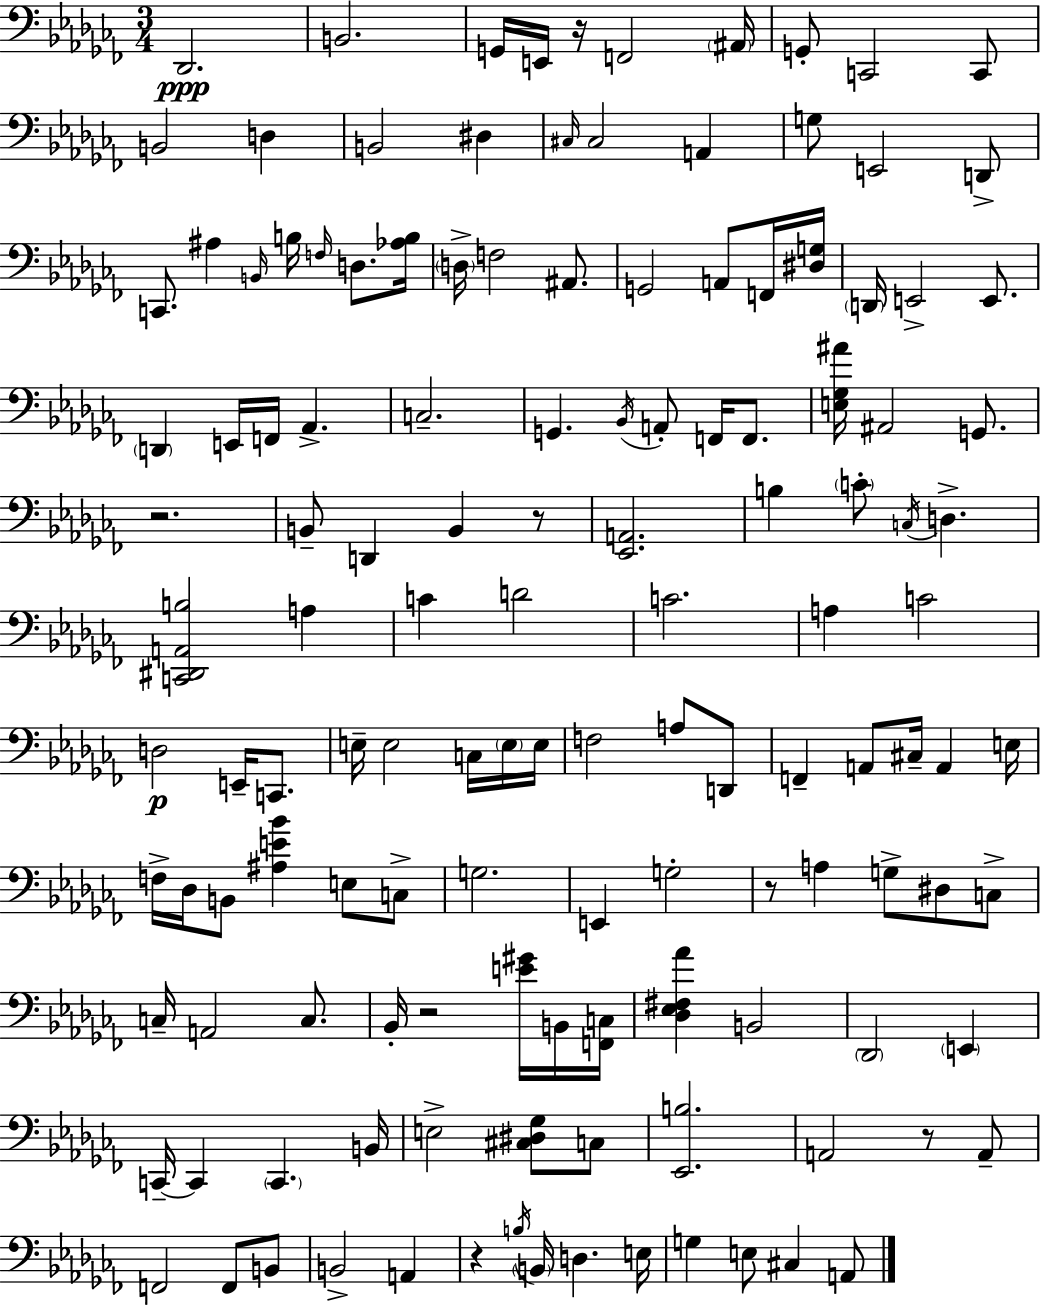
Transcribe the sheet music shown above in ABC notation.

X:1
T:
M:3/4
L:1/8
K:Abm clef=bass
!ppp!D,,6 | =B,,6 | =G,,/2 =E,,/2 z/2 =F,,4 ^A,,/2 | .=G,, =C,,4 =C,, |
=B,,4 =D,2 | =B,,4 ^D,2 | {^C,/2} ^C,4 =A,,2 | =G, =E,,4 !accent!=D,, |
=C,,3/2 ^A,2 {=B,,/2} =B,/2 {=F,/2} =D,3/2 [_A,=B,]/2 | !accent!=D,/2 =F,4 ^A,,3/2 | =G,,4 =A,, =F,,/2 [^D,=G,]/2 | =D,,/2 !accent!=E,,4 =E,,3/2 |
=D,,2 =E,,/2 =F,,/2 !accent!A,,3 | !tenuto!=C,6 | =G,,3 {/B,,/2} .=A,, =F,,/2 =F,,3/2 | [=E,G,^A]/2 ^A,,4 =G,,3/2 |
z6 | !tenuto!=B,, =D,,2 =B,,2 z | [E,,=A,,]6 | =B,2 .=C {/=C,/2} !accent!=D,3 |
[=C,,^D,,=A,,=B,]4 =A,2 | =C2 =D4 | =C6 | =A,2 =C4 |
!p!=D,4 !tenuto!=E,,/2 =C,,3/2 | !tenuto!=E,/2 =E,4 =C,/2 =E,/2 =E,/2 | =F,4 =A, =D,, | !tenuto!=F,,2 =A,, !tenuto!^C,/2 =A,,2 =E,/2 |
!accent!=F,/2 D,/2 =B,, [^A,=E_B]2 =E, !accent!=C, | =G,6 | =E,,2 .=G,4 | z =A,2 !accent!=G, ^D, !accent!=C, |
!tenuto!=C,/2 =A,,4 =C,3/2 | .B,,/2 z4 [=E^G]/2 =B,,/2 [=F,,=C,]/2 | [D,E,^F,A]2 =B,,4 | D,,4 =E,,2 |
!tenuto!=C,,/2- =C,,2 =C,,3 =B,,/2 | !accent!=E,4 [^C,^D,G,] =C, | [E,,=B,]6 | =A,,4 z !tenuto!=A,, |
=F,,4 =F,, =B,, | !accent!=B,,4 =A,,2 | z2 {/=B,/2} =B,,/2 =D,3 =E,/2 | =G,2 =E, ^C,2 =A,, |]